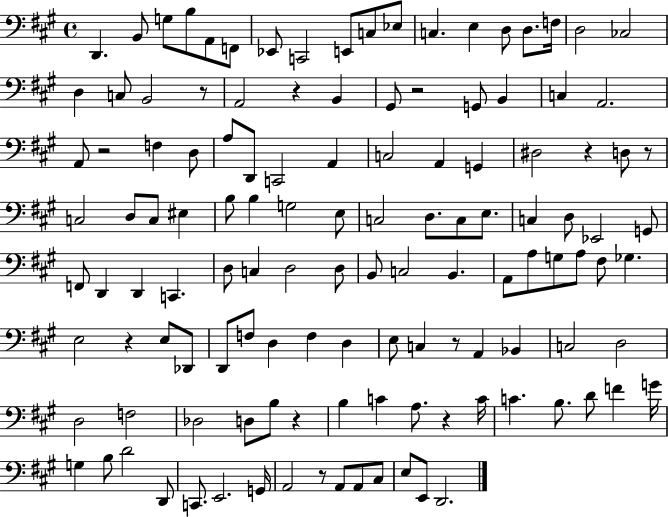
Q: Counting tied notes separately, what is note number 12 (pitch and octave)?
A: C3